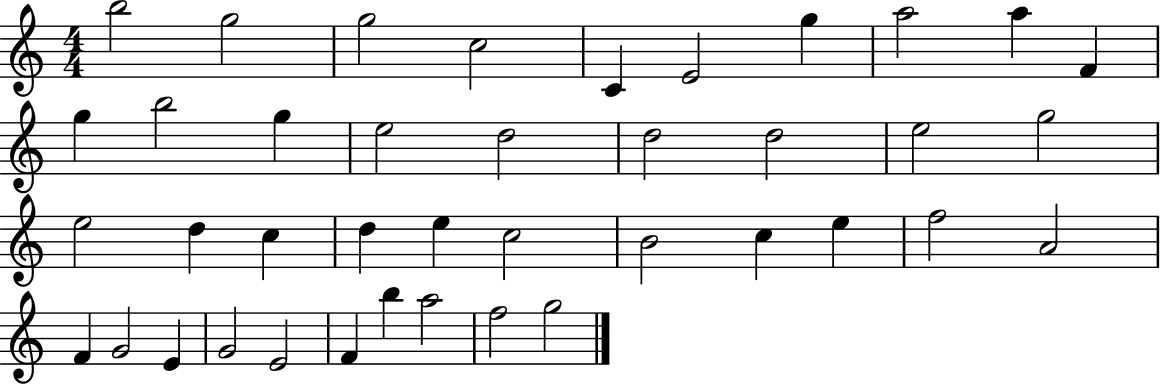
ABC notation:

X:1
T:
M:4/4
L:1/8
K:C
b4 g4 | g4 c4 | C2 E4 g2 | a4 a2 F2 |
g2 b4 g2 | e4 d4 | d4 d4 | e4 g4 |
e4 d2 c2 | d2 e2 c4 | B4 c2 e2 | f4 A4 |
F2 G4 E2 | G4 E4 | F2 b2 a4 | f4 g4 |]